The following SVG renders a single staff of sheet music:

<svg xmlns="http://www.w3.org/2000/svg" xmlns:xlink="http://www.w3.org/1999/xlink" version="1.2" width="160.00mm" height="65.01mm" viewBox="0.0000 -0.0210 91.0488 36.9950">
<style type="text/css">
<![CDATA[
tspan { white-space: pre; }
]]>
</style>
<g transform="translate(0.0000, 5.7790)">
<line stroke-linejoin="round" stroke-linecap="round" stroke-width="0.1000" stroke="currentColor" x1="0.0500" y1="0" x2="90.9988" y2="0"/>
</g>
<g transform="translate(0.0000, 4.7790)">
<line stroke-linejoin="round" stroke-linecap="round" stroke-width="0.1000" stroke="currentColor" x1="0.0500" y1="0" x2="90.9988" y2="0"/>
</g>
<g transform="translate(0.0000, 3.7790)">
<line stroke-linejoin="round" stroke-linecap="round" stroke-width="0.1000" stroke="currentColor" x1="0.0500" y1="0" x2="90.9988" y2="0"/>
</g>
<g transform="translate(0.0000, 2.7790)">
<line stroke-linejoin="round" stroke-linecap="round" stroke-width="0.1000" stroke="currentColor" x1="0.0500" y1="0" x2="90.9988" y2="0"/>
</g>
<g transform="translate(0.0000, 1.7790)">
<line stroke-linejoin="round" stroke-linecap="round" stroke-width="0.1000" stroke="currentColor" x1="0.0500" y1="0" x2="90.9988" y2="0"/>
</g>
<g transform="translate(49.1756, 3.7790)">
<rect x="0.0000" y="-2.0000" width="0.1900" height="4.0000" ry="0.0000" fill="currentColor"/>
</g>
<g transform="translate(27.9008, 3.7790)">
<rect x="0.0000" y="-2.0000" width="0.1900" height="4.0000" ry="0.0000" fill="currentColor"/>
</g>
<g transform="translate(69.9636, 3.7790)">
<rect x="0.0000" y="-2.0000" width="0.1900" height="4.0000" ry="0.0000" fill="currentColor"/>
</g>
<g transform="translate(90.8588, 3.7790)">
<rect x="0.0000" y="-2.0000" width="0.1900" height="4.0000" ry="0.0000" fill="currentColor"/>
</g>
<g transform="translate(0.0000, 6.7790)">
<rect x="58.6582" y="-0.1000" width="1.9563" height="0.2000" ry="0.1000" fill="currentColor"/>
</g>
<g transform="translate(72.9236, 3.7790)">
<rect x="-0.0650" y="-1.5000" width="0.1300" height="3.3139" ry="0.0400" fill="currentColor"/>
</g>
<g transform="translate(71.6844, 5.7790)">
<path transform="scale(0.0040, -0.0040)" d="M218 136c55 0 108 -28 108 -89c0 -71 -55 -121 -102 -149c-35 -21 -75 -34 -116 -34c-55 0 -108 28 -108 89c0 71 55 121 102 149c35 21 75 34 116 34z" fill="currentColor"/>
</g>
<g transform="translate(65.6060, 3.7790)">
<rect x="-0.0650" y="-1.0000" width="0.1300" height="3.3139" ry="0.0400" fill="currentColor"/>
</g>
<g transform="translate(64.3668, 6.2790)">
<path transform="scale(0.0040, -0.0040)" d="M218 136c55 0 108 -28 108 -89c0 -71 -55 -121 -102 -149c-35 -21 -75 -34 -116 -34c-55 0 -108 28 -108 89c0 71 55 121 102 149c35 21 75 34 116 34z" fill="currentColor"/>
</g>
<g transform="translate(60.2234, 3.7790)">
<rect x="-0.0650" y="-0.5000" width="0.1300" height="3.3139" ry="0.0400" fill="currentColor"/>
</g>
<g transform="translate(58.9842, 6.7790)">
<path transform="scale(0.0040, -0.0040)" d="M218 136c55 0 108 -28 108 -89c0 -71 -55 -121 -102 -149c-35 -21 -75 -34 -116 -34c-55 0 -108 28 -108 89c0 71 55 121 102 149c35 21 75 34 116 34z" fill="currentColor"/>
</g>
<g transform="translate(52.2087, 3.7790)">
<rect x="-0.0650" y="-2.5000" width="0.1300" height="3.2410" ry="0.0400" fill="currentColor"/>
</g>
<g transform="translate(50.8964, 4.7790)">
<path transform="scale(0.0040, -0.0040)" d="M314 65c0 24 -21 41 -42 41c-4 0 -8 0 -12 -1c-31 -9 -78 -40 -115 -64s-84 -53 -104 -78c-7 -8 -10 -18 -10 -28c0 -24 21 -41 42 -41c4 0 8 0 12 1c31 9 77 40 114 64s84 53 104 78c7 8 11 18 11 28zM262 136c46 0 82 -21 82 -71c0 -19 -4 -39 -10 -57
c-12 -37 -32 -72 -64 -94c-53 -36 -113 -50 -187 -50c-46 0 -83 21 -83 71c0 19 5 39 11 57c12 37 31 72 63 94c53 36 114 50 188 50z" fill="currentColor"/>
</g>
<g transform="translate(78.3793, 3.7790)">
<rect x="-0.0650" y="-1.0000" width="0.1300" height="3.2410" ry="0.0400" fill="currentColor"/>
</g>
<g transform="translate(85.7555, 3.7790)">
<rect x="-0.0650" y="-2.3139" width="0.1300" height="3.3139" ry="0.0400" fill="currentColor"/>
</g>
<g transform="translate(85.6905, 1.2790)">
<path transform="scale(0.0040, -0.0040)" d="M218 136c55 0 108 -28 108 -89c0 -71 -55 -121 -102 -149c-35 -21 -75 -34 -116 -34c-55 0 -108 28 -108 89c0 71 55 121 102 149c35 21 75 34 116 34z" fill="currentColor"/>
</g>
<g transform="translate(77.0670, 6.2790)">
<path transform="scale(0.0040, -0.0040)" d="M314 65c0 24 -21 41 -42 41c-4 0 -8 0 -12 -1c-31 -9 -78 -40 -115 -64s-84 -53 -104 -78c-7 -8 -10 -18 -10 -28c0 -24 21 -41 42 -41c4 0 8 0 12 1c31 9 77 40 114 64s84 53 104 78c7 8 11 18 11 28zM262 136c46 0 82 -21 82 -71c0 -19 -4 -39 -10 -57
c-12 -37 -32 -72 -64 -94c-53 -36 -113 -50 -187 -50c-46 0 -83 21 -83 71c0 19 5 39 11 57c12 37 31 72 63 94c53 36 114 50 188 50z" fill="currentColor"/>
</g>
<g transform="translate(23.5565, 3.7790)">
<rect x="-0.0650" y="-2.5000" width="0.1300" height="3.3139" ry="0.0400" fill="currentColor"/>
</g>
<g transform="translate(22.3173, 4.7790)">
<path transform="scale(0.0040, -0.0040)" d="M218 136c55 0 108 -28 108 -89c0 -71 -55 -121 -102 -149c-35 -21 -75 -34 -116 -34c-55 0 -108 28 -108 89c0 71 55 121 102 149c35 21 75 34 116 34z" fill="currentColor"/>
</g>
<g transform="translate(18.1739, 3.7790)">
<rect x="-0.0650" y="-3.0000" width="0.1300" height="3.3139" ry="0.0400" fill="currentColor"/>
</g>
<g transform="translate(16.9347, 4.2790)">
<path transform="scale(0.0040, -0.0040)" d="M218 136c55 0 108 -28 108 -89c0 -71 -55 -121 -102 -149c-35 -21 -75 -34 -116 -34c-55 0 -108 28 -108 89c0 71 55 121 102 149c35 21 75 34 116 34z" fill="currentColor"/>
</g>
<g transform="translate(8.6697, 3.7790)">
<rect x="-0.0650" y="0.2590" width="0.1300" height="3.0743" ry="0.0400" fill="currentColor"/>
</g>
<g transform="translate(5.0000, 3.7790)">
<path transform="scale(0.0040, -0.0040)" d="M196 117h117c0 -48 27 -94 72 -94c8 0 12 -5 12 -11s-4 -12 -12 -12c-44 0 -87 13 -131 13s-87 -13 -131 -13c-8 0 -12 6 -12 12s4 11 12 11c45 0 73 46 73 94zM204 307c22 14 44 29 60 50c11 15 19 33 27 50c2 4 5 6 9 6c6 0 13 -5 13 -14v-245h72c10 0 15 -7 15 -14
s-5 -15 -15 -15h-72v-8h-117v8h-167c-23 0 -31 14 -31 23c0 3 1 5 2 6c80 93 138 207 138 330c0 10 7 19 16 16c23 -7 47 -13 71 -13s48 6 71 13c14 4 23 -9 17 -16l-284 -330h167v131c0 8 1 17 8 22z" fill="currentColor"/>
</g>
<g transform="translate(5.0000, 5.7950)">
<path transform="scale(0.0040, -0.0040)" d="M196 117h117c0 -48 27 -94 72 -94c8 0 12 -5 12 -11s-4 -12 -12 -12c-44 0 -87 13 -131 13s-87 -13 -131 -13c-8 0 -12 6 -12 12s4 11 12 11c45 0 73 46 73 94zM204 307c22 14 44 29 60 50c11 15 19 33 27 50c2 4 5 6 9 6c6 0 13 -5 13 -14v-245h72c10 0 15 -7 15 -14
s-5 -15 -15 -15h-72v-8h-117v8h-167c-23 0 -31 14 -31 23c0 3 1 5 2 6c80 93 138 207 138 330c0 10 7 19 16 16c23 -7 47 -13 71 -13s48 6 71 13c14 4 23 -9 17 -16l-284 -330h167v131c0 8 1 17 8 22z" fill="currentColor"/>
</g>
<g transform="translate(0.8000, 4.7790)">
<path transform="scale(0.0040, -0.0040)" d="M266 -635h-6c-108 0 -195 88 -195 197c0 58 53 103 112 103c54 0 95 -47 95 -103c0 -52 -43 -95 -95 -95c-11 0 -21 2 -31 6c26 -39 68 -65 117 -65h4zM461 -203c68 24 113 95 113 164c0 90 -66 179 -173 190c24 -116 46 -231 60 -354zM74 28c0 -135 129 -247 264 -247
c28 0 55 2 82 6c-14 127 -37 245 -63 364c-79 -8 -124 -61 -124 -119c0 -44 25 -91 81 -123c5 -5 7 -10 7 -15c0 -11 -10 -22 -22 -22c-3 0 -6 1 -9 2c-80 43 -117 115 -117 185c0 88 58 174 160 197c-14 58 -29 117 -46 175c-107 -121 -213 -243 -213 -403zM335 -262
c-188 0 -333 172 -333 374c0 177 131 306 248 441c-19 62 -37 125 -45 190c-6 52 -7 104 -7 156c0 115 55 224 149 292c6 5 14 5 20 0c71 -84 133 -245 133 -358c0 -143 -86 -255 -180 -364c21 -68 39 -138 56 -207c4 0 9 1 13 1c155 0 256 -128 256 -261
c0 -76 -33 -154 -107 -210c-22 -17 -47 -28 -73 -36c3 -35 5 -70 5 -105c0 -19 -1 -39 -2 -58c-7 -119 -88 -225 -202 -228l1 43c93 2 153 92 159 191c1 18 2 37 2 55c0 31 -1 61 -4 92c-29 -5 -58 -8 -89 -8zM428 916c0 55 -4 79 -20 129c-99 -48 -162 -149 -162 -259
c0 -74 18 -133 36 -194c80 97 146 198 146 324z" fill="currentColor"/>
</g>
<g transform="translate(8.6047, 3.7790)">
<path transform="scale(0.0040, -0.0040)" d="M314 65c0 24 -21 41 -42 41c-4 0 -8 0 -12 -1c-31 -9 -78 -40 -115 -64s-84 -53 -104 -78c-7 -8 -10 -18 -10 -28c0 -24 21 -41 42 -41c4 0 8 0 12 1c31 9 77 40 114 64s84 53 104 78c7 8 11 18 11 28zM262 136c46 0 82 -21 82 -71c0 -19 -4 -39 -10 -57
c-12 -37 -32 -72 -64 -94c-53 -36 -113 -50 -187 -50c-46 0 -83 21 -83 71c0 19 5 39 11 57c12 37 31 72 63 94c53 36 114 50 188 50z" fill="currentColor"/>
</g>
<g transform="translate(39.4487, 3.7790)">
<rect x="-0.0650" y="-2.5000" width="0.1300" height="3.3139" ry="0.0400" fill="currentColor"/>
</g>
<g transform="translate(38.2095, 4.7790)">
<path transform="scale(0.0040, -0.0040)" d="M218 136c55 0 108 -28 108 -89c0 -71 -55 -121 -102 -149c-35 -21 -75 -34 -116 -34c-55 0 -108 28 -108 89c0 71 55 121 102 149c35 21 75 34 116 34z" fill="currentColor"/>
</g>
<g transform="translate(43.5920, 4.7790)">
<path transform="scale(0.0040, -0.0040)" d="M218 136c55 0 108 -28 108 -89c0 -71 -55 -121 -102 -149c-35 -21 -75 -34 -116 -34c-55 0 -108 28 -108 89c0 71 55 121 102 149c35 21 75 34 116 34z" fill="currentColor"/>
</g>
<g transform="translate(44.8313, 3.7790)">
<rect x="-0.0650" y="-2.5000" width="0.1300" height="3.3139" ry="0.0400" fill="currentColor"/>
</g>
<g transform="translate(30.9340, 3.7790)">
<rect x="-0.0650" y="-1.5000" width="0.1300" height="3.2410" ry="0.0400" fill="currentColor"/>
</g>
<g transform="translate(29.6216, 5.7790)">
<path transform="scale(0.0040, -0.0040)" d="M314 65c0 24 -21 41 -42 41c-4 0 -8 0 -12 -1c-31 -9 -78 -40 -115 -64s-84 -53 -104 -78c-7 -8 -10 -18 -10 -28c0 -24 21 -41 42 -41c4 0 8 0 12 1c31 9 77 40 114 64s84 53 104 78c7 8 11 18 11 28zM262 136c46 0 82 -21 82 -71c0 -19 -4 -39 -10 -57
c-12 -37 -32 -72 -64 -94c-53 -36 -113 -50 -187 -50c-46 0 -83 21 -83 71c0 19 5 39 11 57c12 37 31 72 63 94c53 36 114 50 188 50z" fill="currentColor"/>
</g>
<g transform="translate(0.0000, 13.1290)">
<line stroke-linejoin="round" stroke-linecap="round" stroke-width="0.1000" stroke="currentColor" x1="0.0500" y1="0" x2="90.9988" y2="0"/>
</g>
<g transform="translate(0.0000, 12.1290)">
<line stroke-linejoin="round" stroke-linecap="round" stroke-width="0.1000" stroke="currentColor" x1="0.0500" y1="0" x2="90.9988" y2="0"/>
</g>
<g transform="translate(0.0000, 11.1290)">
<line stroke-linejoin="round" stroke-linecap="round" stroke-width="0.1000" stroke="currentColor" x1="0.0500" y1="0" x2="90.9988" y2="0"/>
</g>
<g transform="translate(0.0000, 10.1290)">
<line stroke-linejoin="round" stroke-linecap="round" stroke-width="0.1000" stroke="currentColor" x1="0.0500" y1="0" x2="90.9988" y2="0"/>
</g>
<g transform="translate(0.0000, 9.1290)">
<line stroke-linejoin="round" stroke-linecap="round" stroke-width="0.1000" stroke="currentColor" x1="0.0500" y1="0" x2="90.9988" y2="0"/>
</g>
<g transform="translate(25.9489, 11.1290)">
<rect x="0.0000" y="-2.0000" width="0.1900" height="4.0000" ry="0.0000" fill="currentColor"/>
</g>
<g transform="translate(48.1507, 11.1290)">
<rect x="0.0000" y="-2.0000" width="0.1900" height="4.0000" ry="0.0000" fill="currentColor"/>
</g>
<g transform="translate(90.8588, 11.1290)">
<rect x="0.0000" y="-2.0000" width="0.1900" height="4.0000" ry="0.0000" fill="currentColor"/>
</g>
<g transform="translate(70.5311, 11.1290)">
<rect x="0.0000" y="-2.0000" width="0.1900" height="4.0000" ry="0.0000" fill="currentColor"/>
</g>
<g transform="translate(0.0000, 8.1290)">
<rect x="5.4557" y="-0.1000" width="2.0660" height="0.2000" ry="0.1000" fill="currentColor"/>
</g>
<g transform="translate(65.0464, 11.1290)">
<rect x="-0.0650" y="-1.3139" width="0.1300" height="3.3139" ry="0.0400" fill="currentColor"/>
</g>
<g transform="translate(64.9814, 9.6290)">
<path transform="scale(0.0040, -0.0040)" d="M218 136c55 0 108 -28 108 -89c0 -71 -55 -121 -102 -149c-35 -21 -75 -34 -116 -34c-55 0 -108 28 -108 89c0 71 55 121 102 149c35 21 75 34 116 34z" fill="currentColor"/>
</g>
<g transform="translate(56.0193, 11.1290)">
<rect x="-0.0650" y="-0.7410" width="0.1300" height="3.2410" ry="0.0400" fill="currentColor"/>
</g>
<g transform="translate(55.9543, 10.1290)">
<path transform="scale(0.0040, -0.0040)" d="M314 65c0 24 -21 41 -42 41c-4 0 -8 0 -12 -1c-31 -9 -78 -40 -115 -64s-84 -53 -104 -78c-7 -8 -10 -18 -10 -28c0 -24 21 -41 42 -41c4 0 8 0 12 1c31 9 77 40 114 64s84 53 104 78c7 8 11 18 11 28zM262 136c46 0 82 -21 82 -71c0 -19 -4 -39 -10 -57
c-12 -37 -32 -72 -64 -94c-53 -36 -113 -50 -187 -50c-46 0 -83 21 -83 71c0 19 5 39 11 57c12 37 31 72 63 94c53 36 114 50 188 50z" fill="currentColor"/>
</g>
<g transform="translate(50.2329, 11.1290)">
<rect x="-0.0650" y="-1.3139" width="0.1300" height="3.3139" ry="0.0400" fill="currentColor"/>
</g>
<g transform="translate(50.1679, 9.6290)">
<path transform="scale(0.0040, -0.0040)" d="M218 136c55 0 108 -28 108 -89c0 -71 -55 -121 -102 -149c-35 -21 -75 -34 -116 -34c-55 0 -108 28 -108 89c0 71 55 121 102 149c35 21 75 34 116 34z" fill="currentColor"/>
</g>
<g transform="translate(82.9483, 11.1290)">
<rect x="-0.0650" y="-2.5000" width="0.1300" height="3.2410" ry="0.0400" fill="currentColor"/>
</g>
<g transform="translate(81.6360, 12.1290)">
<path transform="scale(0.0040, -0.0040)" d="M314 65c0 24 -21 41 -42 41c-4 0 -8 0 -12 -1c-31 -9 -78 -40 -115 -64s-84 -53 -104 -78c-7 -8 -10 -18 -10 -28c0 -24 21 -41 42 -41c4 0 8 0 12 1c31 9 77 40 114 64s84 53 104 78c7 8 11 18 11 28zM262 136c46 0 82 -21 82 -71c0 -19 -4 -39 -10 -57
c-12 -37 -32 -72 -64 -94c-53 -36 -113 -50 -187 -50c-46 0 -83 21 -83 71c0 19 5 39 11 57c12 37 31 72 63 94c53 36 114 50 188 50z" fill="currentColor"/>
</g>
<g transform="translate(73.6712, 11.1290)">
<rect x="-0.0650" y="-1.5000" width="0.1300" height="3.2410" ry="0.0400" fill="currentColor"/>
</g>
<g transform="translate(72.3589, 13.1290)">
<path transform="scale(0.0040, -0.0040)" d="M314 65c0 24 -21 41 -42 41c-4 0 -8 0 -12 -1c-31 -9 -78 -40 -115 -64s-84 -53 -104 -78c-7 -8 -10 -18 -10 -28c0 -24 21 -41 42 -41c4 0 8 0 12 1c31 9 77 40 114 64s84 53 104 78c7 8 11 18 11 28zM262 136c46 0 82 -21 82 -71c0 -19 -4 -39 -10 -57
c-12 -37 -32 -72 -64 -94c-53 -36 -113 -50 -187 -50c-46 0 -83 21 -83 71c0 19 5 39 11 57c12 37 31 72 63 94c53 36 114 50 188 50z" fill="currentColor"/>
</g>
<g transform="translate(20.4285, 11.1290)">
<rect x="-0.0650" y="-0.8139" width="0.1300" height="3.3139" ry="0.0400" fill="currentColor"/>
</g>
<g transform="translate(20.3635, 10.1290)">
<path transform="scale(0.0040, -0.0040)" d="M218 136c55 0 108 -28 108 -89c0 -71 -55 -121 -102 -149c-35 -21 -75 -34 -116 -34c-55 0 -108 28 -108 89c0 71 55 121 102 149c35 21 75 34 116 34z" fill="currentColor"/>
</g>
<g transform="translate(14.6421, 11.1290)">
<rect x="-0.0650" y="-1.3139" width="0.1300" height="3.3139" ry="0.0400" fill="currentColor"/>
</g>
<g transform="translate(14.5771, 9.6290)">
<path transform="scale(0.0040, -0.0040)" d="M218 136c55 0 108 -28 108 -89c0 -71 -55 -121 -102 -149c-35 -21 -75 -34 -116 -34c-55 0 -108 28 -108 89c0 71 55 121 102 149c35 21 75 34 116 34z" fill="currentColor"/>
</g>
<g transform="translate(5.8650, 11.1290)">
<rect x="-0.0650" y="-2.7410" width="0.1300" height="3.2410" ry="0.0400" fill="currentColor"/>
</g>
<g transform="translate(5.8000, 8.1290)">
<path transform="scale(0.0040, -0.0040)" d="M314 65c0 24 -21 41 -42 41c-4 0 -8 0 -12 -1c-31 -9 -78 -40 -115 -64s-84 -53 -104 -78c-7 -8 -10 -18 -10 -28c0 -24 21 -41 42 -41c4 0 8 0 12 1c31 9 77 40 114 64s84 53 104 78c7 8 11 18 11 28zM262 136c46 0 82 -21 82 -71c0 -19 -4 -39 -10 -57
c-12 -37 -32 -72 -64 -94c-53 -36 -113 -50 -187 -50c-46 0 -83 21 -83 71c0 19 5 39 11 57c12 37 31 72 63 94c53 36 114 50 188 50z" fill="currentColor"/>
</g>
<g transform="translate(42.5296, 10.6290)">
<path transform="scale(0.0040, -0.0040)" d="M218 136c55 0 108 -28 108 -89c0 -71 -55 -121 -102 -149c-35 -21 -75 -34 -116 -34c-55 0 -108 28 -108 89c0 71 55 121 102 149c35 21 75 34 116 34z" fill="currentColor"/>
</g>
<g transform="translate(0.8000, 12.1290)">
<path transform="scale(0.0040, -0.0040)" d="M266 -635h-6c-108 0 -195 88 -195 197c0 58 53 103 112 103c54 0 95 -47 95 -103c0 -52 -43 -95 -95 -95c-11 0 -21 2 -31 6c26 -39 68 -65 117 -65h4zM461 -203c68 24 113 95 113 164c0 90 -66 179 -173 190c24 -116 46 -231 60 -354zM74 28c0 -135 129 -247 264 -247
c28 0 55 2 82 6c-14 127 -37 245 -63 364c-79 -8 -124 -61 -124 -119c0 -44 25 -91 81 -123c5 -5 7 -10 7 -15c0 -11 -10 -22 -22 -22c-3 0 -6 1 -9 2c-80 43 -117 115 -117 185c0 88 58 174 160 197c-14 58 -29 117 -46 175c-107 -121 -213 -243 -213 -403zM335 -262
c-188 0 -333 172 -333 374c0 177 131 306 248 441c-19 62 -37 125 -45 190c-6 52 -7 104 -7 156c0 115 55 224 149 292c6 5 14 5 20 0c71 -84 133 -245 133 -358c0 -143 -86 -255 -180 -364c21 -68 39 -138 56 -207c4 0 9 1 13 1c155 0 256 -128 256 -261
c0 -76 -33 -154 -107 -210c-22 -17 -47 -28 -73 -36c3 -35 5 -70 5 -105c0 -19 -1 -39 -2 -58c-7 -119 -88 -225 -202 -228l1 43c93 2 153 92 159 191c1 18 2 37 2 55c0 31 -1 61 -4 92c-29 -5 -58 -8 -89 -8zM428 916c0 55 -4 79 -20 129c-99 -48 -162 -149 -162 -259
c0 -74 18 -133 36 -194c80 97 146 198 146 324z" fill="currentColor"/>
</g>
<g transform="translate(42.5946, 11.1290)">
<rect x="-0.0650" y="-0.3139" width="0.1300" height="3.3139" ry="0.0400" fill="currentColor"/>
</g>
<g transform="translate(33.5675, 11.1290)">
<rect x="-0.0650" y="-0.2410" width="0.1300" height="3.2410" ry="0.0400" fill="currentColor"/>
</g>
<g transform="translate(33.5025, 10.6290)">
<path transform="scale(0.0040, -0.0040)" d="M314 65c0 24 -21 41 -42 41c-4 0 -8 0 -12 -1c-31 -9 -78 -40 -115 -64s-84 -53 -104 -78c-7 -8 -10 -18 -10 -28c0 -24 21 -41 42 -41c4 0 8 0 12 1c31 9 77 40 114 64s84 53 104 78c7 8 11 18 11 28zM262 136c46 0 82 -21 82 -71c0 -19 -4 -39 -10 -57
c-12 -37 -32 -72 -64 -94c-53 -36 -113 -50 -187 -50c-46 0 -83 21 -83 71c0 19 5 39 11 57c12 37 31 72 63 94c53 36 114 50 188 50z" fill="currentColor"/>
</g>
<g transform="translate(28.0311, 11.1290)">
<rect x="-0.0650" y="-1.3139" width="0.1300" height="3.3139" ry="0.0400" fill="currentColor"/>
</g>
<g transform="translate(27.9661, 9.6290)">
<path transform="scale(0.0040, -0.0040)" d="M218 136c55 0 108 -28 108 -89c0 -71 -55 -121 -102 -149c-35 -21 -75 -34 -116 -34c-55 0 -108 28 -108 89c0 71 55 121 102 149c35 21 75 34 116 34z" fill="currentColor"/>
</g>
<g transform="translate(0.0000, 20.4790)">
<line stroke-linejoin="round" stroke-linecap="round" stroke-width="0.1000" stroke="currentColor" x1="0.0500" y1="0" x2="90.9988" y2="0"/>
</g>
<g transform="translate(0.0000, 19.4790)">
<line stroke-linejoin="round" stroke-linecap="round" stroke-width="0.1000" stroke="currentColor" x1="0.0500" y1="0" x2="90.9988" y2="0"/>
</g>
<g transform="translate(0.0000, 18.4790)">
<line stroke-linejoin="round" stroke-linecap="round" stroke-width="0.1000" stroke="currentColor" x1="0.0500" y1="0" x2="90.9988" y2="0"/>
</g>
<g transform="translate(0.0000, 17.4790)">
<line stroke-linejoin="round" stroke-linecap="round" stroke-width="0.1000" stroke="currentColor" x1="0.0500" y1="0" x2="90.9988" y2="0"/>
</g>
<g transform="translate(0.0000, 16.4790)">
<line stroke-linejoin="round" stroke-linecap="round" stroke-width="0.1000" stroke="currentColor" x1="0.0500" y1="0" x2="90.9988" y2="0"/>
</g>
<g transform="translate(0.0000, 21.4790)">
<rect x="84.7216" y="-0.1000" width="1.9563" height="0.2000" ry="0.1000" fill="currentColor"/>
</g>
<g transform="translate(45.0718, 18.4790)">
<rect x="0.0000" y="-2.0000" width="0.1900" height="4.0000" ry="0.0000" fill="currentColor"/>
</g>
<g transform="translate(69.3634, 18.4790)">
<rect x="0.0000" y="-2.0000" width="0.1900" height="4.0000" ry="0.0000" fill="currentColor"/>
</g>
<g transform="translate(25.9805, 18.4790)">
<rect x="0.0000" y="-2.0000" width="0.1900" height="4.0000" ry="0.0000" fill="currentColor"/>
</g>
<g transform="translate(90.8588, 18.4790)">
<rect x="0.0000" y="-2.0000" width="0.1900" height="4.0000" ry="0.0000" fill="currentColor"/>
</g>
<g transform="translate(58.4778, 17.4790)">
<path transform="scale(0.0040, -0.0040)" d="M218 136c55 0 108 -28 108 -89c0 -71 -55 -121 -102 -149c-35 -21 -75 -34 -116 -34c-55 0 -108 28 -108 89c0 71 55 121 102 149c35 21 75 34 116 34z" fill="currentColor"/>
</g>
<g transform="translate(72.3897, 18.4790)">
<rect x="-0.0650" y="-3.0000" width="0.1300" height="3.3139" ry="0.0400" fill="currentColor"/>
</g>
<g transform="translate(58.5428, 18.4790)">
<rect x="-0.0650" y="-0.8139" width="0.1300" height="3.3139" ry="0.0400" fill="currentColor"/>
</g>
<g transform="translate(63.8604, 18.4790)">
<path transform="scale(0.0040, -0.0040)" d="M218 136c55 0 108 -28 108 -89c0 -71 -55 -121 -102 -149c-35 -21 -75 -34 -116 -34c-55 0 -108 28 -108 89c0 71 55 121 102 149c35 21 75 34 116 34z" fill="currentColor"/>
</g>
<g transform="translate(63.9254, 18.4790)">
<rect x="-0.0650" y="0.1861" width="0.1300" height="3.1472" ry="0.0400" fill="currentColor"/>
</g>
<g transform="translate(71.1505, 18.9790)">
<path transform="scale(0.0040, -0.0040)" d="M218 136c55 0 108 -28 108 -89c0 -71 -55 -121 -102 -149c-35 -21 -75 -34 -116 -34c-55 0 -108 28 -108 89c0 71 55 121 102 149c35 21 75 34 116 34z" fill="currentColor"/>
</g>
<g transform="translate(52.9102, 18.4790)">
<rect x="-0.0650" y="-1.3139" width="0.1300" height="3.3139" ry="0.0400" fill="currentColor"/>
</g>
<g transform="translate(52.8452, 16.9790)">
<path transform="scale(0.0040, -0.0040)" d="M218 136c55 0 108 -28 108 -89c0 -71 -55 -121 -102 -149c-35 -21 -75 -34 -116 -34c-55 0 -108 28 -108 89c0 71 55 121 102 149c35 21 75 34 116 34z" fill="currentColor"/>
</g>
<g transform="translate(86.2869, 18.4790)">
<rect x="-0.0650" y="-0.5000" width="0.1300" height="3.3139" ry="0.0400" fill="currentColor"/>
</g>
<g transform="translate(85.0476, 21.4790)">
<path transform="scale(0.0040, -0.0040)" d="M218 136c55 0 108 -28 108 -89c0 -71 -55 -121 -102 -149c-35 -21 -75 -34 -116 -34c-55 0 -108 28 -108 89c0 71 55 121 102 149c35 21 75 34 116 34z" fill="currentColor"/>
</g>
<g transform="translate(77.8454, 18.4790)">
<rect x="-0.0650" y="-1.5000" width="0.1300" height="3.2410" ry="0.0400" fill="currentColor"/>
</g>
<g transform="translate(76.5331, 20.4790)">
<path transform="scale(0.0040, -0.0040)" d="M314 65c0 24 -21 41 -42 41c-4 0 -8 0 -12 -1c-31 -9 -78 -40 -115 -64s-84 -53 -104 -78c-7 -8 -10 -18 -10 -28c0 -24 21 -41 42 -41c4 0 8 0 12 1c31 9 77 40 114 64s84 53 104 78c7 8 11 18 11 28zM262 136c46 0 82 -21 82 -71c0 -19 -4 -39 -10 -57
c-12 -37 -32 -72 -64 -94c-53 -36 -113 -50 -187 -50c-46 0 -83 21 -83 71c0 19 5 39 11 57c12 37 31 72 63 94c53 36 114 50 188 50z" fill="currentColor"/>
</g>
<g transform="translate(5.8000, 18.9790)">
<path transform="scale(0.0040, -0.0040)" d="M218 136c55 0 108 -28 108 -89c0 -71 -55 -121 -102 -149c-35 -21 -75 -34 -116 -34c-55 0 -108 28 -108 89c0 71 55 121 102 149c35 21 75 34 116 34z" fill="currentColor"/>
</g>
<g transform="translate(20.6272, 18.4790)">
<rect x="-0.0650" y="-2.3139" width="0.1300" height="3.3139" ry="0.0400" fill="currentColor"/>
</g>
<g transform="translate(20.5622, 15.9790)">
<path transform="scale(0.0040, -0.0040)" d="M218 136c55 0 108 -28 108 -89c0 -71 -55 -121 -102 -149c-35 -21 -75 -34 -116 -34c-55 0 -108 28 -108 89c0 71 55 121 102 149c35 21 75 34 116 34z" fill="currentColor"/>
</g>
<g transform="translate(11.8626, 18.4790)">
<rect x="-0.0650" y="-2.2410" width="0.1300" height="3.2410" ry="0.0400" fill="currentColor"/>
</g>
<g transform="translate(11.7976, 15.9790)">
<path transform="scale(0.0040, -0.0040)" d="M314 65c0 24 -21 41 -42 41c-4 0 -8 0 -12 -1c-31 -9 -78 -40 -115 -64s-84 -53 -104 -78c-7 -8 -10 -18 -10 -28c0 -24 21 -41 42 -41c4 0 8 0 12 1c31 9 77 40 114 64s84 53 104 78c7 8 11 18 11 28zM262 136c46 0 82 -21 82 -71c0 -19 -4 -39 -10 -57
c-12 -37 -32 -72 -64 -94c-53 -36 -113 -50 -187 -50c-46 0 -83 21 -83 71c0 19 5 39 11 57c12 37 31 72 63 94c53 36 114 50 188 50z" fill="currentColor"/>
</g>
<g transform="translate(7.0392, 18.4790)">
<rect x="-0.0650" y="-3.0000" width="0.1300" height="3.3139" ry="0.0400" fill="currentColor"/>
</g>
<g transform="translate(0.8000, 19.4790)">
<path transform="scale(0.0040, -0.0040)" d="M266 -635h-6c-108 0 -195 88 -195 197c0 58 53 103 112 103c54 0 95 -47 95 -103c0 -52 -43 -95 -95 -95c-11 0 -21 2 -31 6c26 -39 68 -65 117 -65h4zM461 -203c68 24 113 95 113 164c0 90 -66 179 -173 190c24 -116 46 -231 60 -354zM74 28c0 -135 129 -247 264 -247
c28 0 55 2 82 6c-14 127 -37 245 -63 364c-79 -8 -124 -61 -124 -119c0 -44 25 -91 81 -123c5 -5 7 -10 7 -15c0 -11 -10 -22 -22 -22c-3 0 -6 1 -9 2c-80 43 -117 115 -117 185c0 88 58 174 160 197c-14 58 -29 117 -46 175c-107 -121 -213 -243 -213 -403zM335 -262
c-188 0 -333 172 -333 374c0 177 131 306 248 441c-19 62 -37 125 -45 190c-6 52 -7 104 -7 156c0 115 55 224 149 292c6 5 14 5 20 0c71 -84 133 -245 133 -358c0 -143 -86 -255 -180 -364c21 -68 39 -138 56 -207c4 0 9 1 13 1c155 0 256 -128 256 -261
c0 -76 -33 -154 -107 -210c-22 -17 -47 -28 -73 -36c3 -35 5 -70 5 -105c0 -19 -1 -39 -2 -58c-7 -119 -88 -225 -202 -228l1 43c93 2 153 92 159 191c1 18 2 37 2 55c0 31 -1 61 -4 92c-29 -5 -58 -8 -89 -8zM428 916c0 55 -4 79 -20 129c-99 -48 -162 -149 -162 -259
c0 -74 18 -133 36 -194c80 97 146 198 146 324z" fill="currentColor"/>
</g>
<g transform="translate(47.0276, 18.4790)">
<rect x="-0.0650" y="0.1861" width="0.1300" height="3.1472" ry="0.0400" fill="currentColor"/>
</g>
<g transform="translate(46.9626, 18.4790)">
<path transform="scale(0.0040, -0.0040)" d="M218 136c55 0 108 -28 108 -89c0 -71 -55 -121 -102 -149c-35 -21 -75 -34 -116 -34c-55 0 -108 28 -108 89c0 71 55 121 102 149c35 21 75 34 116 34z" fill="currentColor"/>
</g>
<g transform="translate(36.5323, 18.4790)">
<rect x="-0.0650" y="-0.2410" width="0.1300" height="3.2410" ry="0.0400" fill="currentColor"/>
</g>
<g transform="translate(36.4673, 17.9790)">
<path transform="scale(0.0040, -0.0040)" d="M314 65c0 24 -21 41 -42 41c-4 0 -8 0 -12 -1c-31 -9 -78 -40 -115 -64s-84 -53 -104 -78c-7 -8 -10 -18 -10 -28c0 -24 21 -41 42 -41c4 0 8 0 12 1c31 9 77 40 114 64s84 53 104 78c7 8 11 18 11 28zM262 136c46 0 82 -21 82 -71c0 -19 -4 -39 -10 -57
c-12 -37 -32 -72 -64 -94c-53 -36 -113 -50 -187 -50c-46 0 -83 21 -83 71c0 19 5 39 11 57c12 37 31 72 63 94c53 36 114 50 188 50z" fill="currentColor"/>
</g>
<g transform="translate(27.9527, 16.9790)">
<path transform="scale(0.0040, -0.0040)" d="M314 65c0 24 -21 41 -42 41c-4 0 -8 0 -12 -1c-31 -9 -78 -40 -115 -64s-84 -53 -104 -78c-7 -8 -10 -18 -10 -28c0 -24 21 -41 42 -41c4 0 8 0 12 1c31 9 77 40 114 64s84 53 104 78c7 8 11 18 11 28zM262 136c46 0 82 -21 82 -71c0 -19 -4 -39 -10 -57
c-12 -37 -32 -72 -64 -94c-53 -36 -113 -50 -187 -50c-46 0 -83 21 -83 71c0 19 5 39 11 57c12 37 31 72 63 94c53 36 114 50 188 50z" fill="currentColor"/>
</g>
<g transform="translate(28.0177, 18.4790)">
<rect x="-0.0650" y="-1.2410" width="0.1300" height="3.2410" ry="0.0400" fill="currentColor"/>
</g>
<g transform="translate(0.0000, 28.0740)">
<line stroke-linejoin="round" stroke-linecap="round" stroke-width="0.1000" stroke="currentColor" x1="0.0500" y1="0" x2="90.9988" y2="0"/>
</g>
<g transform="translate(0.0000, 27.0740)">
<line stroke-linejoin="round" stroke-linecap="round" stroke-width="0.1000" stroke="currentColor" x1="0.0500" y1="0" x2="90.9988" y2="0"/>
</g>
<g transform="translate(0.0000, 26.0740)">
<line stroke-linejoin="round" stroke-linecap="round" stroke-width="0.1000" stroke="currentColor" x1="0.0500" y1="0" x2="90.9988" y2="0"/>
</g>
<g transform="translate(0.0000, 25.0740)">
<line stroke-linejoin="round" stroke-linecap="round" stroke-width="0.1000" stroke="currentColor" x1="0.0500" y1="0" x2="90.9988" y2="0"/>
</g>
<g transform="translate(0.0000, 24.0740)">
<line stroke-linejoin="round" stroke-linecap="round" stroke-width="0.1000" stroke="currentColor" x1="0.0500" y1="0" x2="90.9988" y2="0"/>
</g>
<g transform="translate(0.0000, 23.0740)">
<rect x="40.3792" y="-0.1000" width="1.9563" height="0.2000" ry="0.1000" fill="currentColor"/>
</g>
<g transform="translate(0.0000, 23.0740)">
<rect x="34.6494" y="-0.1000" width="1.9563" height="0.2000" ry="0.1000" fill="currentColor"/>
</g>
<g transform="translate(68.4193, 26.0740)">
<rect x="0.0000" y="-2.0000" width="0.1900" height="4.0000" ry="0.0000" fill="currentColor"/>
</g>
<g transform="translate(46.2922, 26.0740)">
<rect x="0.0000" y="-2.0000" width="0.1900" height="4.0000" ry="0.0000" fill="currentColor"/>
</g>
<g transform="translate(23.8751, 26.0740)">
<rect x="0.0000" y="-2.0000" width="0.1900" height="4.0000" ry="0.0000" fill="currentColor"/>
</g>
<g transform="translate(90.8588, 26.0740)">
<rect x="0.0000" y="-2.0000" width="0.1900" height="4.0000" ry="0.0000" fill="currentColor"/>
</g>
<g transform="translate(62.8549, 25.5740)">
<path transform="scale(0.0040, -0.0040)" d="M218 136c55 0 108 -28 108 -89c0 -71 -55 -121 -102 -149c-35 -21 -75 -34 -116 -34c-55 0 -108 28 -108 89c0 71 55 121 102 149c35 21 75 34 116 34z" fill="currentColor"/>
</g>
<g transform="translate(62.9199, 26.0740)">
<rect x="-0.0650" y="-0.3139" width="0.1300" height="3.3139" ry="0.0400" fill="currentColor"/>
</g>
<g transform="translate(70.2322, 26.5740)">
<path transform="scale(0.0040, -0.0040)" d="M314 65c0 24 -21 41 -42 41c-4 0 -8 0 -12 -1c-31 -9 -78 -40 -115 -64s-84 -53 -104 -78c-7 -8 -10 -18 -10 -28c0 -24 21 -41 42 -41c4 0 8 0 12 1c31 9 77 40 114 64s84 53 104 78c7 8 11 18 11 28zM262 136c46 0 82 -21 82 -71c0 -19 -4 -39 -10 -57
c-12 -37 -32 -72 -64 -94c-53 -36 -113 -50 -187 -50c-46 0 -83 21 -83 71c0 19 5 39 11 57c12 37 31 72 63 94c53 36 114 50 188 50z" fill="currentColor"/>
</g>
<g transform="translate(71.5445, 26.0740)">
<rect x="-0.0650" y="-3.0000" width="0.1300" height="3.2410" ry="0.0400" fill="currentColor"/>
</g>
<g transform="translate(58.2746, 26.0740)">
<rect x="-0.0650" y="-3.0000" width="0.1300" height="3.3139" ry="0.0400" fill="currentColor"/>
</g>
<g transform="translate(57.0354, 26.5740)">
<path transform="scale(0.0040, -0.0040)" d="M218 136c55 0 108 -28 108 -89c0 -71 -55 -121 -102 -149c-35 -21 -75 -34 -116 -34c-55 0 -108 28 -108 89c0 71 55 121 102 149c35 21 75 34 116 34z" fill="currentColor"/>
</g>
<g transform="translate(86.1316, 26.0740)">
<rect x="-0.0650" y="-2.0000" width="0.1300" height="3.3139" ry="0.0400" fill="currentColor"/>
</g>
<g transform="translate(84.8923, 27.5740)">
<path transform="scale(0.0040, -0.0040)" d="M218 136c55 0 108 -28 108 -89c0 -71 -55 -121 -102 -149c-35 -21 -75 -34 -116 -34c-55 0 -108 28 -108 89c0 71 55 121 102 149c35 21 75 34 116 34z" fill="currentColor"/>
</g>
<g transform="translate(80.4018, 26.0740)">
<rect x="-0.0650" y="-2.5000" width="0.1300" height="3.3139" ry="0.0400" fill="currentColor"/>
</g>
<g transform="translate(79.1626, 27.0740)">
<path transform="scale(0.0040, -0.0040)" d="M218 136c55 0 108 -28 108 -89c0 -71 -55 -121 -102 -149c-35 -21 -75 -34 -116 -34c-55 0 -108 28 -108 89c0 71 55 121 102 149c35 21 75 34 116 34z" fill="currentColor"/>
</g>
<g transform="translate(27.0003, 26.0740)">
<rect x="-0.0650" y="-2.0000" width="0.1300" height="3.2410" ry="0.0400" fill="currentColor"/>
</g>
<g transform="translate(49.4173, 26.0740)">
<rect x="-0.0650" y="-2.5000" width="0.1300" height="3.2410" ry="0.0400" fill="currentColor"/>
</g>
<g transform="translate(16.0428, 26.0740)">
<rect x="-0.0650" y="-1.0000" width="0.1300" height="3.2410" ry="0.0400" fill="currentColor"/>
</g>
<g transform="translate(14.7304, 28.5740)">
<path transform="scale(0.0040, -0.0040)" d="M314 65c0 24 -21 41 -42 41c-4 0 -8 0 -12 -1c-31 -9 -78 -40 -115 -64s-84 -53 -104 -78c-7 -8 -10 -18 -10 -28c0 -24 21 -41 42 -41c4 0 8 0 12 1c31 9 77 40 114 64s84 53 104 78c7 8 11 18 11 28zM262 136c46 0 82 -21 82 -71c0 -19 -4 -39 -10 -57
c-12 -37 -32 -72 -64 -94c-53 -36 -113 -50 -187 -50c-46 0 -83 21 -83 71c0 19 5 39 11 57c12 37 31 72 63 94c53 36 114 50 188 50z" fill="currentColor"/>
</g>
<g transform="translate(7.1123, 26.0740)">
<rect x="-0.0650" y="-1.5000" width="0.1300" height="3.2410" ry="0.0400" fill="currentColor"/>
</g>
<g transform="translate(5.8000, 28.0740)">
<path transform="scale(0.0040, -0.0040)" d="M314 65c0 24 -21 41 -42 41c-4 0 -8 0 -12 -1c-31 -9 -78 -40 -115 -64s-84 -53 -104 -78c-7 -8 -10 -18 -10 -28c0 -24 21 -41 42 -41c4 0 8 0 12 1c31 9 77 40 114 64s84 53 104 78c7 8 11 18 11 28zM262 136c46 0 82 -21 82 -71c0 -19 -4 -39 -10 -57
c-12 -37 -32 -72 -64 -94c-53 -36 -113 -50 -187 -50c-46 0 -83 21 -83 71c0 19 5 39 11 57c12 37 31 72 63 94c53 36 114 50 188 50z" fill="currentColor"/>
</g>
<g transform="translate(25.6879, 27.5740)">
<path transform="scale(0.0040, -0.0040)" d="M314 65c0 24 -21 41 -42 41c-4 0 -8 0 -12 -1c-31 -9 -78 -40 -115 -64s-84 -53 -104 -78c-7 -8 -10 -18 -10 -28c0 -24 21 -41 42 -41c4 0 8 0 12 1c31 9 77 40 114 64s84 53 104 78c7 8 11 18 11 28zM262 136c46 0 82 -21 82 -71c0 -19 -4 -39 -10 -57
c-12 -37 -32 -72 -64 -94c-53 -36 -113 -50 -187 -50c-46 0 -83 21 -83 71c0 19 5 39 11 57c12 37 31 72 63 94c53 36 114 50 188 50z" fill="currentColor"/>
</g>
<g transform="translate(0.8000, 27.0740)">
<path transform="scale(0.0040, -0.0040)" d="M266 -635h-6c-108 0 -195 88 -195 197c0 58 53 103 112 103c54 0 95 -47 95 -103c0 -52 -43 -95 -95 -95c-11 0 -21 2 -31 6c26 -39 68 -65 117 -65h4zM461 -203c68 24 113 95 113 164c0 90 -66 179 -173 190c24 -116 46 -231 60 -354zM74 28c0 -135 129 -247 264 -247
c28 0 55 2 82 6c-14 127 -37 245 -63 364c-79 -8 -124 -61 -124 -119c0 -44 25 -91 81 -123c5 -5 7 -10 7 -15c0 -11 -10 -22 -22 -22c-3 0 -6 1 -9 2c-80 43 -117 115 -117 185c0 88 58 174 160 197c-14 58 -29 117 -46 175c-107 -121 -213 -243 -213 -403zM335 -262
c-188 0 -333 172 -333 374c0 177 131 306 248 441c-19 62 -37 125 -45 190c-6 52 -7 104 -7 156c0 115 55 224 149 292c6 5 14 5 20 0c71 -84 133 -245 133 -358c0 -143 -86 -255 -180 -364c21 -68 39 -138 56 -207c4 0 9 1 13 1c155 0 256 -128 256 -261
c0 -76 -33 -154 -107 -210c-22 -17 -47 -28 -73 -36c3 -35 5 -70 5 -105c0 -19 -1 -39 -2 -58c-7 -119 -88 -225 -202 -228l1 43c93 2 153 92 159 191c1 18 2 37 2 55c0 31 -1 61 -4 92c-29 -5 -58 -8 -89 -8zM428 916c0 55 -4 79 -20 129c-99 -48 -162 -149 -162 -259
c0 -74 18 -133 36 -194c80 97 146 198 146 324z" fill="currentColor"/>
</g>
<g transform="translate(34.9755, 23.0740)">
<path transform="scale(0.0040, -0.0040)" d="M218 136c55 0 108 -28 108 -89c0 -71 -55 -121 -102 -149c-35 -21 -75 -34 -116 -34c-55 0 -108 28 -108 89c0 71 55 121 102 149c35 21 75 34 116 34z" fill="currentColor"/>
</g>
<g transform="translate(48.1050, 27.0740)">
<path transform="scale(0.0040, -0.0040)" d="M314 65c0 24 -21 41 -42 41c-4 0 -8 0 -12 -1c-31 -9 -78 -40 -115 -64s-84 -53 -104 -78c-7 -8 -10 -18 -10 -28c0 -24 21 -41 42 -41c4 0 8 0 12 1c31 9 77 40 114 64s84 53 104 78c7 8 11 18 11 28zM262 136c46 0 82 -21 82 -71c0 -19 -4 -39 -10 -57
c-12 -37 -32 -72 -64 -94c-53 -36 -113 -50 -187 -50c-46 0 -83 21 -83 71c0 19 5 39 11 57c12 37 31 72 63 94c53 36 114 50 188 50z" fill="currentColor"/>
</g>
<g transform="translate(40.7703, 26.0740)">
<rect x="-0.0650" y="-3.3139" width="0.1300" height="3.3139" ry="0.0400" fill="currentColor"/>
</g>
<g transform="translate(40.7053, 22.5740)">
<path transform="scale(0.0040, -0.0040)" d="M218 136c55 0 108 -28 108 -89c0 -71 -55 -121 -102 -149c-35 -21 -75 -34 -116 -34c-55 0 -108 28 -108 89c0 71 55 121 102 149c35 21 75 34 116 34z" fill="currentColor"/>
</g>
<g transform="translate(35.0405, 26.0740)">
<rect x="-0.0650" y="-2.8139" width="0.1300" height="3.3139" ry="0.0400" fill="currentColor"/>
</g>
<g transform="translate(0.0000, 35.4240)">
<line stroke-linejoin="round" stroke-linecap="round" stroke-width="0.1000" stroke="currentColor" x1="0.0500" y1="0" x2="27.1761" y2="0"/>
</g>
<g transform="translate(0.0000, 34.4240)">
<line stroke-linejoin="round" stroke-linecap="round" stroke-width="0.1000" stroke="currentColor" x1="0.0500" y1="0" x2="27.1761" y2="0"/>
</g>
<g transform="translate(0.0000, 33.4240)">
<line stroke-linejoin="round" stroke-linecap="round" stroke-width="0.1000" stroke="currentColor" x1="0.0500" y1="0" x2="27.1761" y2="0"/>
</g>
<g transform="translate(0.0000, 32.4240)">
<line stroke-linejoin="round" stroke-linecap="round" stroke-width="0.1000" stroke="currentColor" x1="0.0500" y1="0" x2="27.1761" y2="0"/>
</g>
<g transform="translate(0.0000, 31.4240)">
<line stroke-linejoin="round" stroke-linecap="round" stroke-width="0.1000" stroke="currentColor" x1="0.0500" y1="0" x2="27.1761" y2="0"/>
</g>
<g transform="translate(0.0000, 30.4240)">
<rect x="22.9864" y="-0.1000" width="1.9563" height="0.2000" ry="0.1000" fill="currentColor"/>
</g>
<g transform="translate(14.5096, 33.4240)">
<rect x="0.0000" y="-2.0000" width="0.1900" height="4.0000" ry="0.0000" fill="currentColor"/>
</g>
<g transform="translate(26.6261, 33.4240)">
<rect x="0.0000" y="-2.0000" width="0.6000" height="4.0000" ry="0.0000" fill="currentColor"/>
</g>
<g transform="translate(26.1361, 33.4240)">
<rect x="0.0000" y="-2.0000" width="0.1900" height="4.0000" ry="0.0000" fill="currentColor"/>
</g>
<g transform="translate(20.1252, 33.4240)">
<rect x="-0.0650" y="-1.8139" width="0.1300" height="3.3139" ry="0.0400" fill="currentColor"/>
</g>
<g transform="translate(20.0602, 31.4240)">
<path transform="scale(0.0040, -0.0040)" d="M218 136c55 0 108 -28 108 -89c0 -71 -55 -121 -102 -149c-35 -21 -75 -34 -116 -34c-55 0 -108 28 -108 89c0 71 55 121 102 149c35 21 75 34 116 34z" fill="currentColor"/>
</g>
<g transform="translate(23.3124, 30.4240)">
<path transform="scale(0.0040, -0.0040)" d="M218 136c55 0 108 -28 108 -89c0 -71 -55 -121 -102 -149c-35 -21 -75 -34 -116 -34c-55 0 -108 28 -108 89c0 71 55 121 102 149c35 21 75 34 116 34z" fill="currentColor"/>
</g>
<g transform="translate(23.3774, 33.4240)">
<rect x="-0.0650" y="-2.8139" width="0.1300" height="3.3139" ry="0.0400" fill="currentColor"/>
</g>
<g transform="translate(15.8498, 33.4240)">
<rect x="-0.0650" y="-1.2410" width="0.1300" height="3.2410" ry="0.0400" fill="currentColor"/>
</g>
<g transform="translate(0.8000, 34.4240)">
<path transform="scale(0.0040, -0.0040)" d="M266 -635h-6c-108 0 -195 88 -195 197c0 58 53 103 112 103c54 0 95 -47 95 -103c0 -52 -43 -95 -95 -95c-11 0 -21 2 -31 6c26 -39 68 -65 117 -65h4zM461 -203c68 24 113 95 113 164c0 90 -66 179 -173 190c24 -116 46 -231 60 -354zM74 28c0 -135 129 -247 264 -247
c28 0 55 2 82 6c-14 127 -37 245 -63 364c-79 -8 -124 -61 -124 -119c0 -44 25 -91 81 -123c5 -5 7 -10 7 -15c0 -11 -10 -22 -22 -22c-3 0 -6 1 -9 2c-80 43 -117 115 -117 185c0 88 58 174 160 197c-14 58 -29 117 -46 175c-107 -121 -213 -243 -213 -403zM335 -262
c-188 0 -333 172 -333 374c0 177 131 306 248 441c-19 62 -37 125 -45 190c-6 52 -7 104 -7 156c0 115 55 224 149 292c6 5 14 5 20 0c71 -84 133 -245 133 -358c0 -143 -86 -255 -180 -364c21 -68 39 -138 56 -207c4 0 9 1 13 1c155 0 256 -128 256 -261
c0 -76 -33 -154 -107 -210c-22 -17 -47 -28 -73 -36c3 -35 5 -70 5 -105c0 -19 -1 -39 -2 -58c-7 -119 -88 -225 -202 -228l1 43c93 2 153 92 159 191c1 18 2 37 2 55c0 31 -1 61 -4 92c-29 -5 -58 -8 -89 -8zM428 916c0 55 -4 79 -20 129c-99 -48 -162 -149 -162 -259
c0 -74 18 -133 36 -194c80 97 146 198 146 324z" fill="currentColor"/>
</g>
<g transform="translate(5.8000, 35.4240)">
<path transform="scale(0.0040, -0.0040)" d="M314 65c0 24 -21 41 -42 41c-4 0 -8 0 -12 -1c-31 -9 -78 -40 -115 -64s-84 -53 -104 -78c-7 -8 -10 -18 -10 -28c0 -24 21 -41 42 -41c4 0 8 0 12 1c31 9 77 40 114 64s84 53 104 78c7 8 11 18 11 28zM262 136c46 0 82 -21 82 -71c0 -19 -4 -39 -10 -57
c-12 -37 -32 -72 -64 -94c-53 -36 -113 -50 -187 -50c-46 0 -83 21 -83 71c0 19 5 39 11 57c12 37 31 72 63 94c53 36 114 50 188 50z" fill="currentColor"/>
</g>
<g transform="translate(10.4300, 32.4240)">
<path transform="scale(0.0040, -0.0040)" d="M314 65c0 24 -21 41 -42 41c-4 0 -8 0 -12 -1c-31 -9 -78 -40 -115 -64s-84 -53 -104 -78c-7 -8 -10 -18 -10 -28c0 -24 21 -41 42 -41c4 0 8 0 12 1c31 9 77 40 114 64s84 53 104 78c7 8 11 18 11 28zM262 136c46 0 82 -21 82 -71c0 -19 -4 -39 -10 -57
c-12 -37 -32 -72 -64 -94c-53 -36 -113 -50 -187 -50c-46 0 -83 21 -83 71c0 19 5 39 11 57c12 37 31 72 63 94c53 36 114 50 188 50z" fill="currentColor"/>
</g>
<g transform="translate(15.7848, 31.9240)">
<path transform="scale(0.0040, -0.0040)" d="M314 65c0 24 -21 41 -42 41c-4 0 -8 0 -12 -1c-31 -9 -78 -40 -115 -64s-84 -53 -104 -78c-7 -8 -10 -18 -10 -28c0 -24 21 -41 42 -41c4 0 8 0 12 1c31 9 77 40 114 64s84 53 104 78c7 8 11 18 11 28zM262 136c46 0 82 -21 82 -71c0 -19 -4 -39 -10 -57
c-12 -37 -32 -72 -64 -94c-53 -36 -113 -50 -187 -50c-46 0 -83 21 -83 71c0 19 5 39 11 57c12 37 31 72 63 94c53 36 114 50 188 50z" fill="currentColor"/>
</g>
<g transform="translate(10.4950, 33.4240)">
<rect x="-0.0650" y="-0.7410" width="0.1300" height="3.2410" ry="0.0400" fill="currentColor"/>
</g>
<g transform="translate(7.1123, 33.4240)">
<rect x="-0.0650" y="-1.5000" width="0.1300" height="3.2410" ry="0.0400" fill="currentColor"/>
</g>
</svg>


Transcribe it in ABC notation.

X:1
T:
M:4/4
L:1/8
K:C
B4 A2 G2 | E4 G2 G2 | G4 C2 D2 | E2 D4 g2 |
a4 e2 d2 | e2 c4 c2 | e2 d4 e2 | E4 G4 |
A2 g4 g2 | e4 c4 | B2 e2 d2 B2 | A2 E4 C2 |
E4 D4 | F4 a2 b2 | G4 A2 c2 | A4 G2 F2 |
E4 d4 | e4 f2 a2 |]